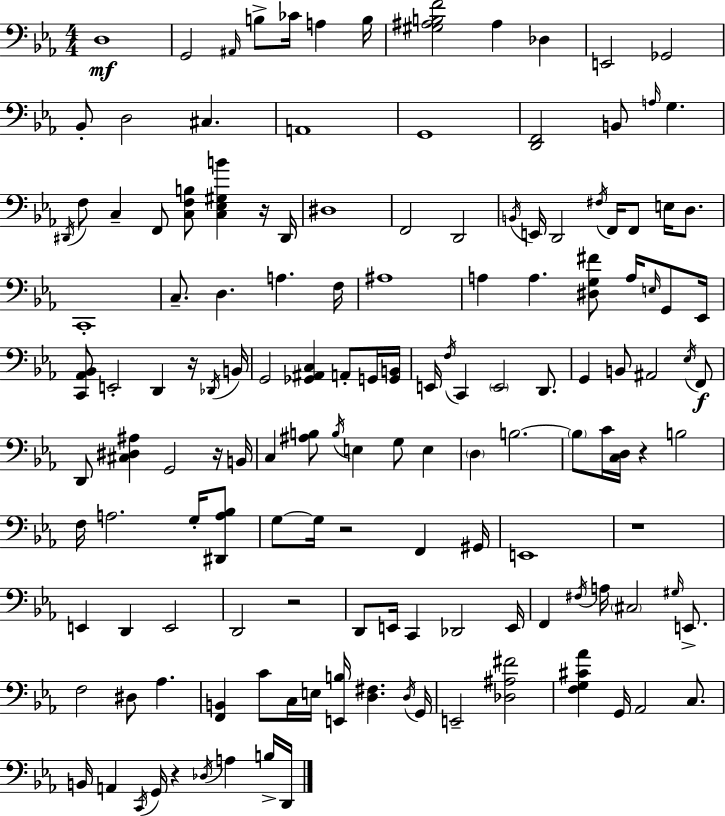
{
  \clef bass
  \numericTimeSignature
  \time 4/4
  \key c \minor
  d1\mf | g,2 \grace { ais,16 } b8-> ces'16 a4 b16 | <gis ais b f'>2 ais4 des4 | e,2 ges,2 | \break bes,8-. d2 cis4. | a,1 | g,1 | <d, f,>2 b,8 \grace { a16 } g4. | \break \acciaccatura { dis,16 } f8 c4-- f,8 <c f b>8 <c ees gis b'>4 r16 dis,16 | dis1 | f,2 d,2 | \acciaccatura { b,16 } e,16 d,2 \acciaccatura { fis16 } f,16 f,8 e16 d8. | \break c,1-. | c8.-- d4. a4. f16 | ais1 | a4 a4. <dis g fis'>8 a16 \grace { e16 } g,8 ees,16 | \break <c, aes, bes,>8 e,2-. d,4 r16 \acciaccatura { des,16 } b,16 | g,2 <ges, ais, c>4 a,8-. g,16 <g, b,>16 | e,16 \acciaccatura { f16 } c,4 \parenthesize e,2 d,8. | g,4 b,8 ais,2 \acciaccatura { ees16 }\f f,8 | \break d,8 <cis dis ais>4 g,2 r16 b,16 | c4 <ais b>8 \acciaccatura { b16 } e4 g8 e4 | \parenthesize d4 b2.~ | \parenthesize b8 c'16 <c d>16 r4 b2 | \break f16 a2. g16-. <dis, a bes>8 | g8~ g16 r2 f,4 gis,16 | e,1 | r1 | \break e,4 d,4 e,2 | d,2 r2 | d,8 e,16 c,4 des,2 e,16 | f,4 \acciaccatura { fis16 } a16 \parenthesize cis2 \grace { gis16 } e,8.-> | \break f2 dis8 aes4. | <f, b,>4 c'8 c16 e16 <e, b>16 <d fis>4. \acciaccatura { d16 } g,16 | e,2-- <des ais fis'>2 | <f g cis' aes'>4 g,16 aes,2 c8. | \break b,16 a,4 \acciaccatura { c,16 } g,16 r4 \acciaccatura { des16 } a4 b16-> d,16 | \bar "|."
}